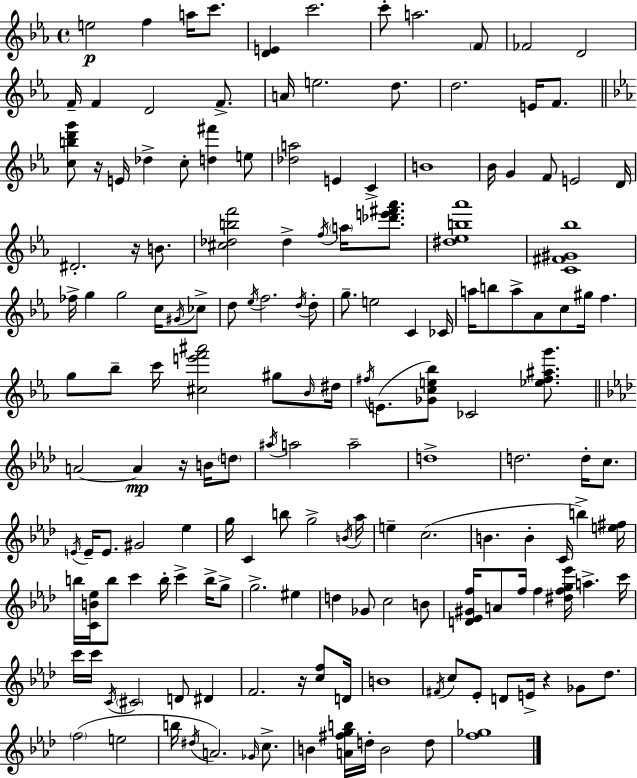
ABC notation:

X:1
T:
M:C
L:1/8
K:Cm
!p!=e4 f2 =a/2 c'3/2 | [D=E]2 c'6 | .c' =a6 F | _F4 D4 |
!tenuto!F/2 F2 D4 !accent!F3/2 | =A/2 =e6 d3/2 | d6 =E/2 F3/2 ||
K:Eb
[c=bd'g'] z/2 =E/2 !accent!_d2 .c [=d^f']2 =e | [_d=a]4 =E2 !accent!C2 | =B8 | B/2 G2 F =E4 D/2 |
.^D6 z/2 =B3/2 | [^c_d=bf']4 !accent!_d2 {/f/2} =a/2 [_d'=e'^f'_a']3/2 | [^de=ba']8 | [C^F^Gb]8 |
!accent!_f/2 g2 g4 c/2 {/^G/2} !accent!_c | d {/e/2} f6 {/d/2} .d | !tenuto!g3/2 =e4 C2 _C/2 | =a/2 =b !accent!=a _A c ^g/2 f3 |
g !tenuto!b c'/2 [^c=e'f'^a']4 ^g {B/2} ^d/2 | {/^f/2} (=E3/2 [_Gc=eb]) _C4 [_e^f^a=g']3/2 ||
K:Ab
=A4- !mp!=A2 z/2 =B/2 =d | {/^a/2} =a4 !tenuto!=a4 | !accent!=d8 | =d6 .=d/2 c3/2 |
{/=E/2} !tenuto!=E/2 =E3/2 ^G4 _e2 | g/2 C2 =b !accent!g4 {/=B/2} a/2 | !tenuto!=e2 (c6 | =B3 .=B2 C/2 !accent!=b2) [=e^f]/2 |
=b/2 [C=Be]/2 =b c'2 .=b/2 !accent!c'2 !accent!=b/2 !accent!g | !accent!g6 ^e2 | =d2 _G c4 =B | [=DE^Gf]/2 =A f/2 f2 [^df=ge']/2 !accent!=a3 c'/2 |
c'/2 c'/2 {/C/2} ^C4 =D ^D2 | F6 z/2 [cf] =D/2 | =B8 | {/^F/2} c .E =D !accent!=E/2 z2 _G _d3/2 |
(f4 =e4 | =b/2 {/^d/2} =A6) {_G/2} !accent!c3/2 | =B2 [=A^fg=b]/2 .=d/2 =B4 =d | [f_g]8 |]